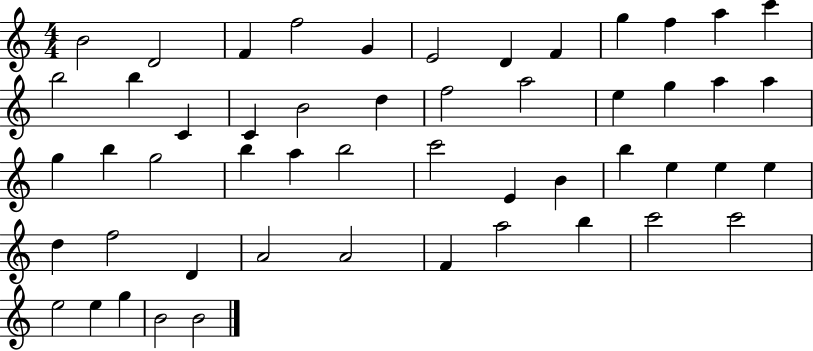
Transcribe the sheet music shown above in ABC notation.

X:1
T:
M:4/4
L:1/8
K:C
B4 D4 | F2 f4 G2 | E4 D2 F2 | g2 f2 a2 c'2 |
b4 b2 C2 | C2 B4 d2 | f4 a4 | e2 g2 a2 a2 |
g2 b2 g4 | b2 a2 b4 | c'4 E2 B2 | b2 e2 e2 e2 |
d2 f4 D2 | A4 A4 | F2 a4 b2 | c'4 c'4 |
e4 e2 g2 | B4 B4 |]